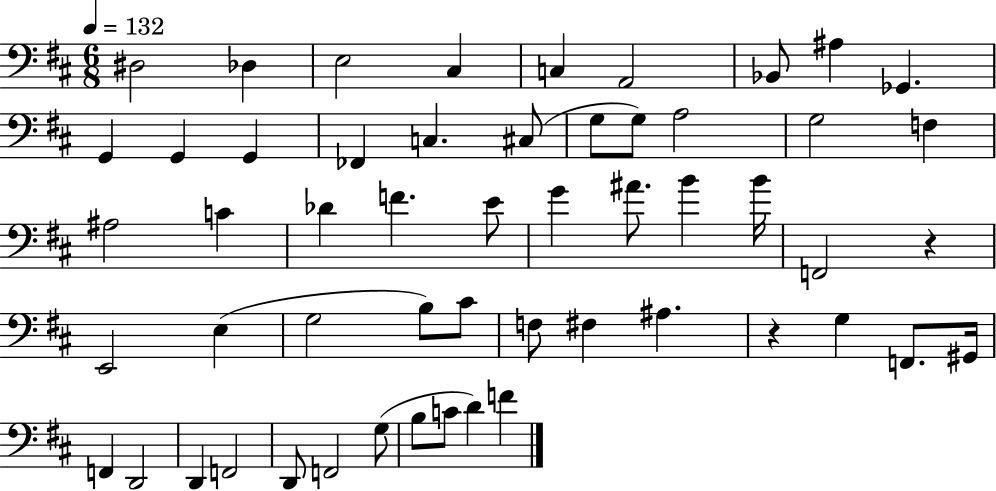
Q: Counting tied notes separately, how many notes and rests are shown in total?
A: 54